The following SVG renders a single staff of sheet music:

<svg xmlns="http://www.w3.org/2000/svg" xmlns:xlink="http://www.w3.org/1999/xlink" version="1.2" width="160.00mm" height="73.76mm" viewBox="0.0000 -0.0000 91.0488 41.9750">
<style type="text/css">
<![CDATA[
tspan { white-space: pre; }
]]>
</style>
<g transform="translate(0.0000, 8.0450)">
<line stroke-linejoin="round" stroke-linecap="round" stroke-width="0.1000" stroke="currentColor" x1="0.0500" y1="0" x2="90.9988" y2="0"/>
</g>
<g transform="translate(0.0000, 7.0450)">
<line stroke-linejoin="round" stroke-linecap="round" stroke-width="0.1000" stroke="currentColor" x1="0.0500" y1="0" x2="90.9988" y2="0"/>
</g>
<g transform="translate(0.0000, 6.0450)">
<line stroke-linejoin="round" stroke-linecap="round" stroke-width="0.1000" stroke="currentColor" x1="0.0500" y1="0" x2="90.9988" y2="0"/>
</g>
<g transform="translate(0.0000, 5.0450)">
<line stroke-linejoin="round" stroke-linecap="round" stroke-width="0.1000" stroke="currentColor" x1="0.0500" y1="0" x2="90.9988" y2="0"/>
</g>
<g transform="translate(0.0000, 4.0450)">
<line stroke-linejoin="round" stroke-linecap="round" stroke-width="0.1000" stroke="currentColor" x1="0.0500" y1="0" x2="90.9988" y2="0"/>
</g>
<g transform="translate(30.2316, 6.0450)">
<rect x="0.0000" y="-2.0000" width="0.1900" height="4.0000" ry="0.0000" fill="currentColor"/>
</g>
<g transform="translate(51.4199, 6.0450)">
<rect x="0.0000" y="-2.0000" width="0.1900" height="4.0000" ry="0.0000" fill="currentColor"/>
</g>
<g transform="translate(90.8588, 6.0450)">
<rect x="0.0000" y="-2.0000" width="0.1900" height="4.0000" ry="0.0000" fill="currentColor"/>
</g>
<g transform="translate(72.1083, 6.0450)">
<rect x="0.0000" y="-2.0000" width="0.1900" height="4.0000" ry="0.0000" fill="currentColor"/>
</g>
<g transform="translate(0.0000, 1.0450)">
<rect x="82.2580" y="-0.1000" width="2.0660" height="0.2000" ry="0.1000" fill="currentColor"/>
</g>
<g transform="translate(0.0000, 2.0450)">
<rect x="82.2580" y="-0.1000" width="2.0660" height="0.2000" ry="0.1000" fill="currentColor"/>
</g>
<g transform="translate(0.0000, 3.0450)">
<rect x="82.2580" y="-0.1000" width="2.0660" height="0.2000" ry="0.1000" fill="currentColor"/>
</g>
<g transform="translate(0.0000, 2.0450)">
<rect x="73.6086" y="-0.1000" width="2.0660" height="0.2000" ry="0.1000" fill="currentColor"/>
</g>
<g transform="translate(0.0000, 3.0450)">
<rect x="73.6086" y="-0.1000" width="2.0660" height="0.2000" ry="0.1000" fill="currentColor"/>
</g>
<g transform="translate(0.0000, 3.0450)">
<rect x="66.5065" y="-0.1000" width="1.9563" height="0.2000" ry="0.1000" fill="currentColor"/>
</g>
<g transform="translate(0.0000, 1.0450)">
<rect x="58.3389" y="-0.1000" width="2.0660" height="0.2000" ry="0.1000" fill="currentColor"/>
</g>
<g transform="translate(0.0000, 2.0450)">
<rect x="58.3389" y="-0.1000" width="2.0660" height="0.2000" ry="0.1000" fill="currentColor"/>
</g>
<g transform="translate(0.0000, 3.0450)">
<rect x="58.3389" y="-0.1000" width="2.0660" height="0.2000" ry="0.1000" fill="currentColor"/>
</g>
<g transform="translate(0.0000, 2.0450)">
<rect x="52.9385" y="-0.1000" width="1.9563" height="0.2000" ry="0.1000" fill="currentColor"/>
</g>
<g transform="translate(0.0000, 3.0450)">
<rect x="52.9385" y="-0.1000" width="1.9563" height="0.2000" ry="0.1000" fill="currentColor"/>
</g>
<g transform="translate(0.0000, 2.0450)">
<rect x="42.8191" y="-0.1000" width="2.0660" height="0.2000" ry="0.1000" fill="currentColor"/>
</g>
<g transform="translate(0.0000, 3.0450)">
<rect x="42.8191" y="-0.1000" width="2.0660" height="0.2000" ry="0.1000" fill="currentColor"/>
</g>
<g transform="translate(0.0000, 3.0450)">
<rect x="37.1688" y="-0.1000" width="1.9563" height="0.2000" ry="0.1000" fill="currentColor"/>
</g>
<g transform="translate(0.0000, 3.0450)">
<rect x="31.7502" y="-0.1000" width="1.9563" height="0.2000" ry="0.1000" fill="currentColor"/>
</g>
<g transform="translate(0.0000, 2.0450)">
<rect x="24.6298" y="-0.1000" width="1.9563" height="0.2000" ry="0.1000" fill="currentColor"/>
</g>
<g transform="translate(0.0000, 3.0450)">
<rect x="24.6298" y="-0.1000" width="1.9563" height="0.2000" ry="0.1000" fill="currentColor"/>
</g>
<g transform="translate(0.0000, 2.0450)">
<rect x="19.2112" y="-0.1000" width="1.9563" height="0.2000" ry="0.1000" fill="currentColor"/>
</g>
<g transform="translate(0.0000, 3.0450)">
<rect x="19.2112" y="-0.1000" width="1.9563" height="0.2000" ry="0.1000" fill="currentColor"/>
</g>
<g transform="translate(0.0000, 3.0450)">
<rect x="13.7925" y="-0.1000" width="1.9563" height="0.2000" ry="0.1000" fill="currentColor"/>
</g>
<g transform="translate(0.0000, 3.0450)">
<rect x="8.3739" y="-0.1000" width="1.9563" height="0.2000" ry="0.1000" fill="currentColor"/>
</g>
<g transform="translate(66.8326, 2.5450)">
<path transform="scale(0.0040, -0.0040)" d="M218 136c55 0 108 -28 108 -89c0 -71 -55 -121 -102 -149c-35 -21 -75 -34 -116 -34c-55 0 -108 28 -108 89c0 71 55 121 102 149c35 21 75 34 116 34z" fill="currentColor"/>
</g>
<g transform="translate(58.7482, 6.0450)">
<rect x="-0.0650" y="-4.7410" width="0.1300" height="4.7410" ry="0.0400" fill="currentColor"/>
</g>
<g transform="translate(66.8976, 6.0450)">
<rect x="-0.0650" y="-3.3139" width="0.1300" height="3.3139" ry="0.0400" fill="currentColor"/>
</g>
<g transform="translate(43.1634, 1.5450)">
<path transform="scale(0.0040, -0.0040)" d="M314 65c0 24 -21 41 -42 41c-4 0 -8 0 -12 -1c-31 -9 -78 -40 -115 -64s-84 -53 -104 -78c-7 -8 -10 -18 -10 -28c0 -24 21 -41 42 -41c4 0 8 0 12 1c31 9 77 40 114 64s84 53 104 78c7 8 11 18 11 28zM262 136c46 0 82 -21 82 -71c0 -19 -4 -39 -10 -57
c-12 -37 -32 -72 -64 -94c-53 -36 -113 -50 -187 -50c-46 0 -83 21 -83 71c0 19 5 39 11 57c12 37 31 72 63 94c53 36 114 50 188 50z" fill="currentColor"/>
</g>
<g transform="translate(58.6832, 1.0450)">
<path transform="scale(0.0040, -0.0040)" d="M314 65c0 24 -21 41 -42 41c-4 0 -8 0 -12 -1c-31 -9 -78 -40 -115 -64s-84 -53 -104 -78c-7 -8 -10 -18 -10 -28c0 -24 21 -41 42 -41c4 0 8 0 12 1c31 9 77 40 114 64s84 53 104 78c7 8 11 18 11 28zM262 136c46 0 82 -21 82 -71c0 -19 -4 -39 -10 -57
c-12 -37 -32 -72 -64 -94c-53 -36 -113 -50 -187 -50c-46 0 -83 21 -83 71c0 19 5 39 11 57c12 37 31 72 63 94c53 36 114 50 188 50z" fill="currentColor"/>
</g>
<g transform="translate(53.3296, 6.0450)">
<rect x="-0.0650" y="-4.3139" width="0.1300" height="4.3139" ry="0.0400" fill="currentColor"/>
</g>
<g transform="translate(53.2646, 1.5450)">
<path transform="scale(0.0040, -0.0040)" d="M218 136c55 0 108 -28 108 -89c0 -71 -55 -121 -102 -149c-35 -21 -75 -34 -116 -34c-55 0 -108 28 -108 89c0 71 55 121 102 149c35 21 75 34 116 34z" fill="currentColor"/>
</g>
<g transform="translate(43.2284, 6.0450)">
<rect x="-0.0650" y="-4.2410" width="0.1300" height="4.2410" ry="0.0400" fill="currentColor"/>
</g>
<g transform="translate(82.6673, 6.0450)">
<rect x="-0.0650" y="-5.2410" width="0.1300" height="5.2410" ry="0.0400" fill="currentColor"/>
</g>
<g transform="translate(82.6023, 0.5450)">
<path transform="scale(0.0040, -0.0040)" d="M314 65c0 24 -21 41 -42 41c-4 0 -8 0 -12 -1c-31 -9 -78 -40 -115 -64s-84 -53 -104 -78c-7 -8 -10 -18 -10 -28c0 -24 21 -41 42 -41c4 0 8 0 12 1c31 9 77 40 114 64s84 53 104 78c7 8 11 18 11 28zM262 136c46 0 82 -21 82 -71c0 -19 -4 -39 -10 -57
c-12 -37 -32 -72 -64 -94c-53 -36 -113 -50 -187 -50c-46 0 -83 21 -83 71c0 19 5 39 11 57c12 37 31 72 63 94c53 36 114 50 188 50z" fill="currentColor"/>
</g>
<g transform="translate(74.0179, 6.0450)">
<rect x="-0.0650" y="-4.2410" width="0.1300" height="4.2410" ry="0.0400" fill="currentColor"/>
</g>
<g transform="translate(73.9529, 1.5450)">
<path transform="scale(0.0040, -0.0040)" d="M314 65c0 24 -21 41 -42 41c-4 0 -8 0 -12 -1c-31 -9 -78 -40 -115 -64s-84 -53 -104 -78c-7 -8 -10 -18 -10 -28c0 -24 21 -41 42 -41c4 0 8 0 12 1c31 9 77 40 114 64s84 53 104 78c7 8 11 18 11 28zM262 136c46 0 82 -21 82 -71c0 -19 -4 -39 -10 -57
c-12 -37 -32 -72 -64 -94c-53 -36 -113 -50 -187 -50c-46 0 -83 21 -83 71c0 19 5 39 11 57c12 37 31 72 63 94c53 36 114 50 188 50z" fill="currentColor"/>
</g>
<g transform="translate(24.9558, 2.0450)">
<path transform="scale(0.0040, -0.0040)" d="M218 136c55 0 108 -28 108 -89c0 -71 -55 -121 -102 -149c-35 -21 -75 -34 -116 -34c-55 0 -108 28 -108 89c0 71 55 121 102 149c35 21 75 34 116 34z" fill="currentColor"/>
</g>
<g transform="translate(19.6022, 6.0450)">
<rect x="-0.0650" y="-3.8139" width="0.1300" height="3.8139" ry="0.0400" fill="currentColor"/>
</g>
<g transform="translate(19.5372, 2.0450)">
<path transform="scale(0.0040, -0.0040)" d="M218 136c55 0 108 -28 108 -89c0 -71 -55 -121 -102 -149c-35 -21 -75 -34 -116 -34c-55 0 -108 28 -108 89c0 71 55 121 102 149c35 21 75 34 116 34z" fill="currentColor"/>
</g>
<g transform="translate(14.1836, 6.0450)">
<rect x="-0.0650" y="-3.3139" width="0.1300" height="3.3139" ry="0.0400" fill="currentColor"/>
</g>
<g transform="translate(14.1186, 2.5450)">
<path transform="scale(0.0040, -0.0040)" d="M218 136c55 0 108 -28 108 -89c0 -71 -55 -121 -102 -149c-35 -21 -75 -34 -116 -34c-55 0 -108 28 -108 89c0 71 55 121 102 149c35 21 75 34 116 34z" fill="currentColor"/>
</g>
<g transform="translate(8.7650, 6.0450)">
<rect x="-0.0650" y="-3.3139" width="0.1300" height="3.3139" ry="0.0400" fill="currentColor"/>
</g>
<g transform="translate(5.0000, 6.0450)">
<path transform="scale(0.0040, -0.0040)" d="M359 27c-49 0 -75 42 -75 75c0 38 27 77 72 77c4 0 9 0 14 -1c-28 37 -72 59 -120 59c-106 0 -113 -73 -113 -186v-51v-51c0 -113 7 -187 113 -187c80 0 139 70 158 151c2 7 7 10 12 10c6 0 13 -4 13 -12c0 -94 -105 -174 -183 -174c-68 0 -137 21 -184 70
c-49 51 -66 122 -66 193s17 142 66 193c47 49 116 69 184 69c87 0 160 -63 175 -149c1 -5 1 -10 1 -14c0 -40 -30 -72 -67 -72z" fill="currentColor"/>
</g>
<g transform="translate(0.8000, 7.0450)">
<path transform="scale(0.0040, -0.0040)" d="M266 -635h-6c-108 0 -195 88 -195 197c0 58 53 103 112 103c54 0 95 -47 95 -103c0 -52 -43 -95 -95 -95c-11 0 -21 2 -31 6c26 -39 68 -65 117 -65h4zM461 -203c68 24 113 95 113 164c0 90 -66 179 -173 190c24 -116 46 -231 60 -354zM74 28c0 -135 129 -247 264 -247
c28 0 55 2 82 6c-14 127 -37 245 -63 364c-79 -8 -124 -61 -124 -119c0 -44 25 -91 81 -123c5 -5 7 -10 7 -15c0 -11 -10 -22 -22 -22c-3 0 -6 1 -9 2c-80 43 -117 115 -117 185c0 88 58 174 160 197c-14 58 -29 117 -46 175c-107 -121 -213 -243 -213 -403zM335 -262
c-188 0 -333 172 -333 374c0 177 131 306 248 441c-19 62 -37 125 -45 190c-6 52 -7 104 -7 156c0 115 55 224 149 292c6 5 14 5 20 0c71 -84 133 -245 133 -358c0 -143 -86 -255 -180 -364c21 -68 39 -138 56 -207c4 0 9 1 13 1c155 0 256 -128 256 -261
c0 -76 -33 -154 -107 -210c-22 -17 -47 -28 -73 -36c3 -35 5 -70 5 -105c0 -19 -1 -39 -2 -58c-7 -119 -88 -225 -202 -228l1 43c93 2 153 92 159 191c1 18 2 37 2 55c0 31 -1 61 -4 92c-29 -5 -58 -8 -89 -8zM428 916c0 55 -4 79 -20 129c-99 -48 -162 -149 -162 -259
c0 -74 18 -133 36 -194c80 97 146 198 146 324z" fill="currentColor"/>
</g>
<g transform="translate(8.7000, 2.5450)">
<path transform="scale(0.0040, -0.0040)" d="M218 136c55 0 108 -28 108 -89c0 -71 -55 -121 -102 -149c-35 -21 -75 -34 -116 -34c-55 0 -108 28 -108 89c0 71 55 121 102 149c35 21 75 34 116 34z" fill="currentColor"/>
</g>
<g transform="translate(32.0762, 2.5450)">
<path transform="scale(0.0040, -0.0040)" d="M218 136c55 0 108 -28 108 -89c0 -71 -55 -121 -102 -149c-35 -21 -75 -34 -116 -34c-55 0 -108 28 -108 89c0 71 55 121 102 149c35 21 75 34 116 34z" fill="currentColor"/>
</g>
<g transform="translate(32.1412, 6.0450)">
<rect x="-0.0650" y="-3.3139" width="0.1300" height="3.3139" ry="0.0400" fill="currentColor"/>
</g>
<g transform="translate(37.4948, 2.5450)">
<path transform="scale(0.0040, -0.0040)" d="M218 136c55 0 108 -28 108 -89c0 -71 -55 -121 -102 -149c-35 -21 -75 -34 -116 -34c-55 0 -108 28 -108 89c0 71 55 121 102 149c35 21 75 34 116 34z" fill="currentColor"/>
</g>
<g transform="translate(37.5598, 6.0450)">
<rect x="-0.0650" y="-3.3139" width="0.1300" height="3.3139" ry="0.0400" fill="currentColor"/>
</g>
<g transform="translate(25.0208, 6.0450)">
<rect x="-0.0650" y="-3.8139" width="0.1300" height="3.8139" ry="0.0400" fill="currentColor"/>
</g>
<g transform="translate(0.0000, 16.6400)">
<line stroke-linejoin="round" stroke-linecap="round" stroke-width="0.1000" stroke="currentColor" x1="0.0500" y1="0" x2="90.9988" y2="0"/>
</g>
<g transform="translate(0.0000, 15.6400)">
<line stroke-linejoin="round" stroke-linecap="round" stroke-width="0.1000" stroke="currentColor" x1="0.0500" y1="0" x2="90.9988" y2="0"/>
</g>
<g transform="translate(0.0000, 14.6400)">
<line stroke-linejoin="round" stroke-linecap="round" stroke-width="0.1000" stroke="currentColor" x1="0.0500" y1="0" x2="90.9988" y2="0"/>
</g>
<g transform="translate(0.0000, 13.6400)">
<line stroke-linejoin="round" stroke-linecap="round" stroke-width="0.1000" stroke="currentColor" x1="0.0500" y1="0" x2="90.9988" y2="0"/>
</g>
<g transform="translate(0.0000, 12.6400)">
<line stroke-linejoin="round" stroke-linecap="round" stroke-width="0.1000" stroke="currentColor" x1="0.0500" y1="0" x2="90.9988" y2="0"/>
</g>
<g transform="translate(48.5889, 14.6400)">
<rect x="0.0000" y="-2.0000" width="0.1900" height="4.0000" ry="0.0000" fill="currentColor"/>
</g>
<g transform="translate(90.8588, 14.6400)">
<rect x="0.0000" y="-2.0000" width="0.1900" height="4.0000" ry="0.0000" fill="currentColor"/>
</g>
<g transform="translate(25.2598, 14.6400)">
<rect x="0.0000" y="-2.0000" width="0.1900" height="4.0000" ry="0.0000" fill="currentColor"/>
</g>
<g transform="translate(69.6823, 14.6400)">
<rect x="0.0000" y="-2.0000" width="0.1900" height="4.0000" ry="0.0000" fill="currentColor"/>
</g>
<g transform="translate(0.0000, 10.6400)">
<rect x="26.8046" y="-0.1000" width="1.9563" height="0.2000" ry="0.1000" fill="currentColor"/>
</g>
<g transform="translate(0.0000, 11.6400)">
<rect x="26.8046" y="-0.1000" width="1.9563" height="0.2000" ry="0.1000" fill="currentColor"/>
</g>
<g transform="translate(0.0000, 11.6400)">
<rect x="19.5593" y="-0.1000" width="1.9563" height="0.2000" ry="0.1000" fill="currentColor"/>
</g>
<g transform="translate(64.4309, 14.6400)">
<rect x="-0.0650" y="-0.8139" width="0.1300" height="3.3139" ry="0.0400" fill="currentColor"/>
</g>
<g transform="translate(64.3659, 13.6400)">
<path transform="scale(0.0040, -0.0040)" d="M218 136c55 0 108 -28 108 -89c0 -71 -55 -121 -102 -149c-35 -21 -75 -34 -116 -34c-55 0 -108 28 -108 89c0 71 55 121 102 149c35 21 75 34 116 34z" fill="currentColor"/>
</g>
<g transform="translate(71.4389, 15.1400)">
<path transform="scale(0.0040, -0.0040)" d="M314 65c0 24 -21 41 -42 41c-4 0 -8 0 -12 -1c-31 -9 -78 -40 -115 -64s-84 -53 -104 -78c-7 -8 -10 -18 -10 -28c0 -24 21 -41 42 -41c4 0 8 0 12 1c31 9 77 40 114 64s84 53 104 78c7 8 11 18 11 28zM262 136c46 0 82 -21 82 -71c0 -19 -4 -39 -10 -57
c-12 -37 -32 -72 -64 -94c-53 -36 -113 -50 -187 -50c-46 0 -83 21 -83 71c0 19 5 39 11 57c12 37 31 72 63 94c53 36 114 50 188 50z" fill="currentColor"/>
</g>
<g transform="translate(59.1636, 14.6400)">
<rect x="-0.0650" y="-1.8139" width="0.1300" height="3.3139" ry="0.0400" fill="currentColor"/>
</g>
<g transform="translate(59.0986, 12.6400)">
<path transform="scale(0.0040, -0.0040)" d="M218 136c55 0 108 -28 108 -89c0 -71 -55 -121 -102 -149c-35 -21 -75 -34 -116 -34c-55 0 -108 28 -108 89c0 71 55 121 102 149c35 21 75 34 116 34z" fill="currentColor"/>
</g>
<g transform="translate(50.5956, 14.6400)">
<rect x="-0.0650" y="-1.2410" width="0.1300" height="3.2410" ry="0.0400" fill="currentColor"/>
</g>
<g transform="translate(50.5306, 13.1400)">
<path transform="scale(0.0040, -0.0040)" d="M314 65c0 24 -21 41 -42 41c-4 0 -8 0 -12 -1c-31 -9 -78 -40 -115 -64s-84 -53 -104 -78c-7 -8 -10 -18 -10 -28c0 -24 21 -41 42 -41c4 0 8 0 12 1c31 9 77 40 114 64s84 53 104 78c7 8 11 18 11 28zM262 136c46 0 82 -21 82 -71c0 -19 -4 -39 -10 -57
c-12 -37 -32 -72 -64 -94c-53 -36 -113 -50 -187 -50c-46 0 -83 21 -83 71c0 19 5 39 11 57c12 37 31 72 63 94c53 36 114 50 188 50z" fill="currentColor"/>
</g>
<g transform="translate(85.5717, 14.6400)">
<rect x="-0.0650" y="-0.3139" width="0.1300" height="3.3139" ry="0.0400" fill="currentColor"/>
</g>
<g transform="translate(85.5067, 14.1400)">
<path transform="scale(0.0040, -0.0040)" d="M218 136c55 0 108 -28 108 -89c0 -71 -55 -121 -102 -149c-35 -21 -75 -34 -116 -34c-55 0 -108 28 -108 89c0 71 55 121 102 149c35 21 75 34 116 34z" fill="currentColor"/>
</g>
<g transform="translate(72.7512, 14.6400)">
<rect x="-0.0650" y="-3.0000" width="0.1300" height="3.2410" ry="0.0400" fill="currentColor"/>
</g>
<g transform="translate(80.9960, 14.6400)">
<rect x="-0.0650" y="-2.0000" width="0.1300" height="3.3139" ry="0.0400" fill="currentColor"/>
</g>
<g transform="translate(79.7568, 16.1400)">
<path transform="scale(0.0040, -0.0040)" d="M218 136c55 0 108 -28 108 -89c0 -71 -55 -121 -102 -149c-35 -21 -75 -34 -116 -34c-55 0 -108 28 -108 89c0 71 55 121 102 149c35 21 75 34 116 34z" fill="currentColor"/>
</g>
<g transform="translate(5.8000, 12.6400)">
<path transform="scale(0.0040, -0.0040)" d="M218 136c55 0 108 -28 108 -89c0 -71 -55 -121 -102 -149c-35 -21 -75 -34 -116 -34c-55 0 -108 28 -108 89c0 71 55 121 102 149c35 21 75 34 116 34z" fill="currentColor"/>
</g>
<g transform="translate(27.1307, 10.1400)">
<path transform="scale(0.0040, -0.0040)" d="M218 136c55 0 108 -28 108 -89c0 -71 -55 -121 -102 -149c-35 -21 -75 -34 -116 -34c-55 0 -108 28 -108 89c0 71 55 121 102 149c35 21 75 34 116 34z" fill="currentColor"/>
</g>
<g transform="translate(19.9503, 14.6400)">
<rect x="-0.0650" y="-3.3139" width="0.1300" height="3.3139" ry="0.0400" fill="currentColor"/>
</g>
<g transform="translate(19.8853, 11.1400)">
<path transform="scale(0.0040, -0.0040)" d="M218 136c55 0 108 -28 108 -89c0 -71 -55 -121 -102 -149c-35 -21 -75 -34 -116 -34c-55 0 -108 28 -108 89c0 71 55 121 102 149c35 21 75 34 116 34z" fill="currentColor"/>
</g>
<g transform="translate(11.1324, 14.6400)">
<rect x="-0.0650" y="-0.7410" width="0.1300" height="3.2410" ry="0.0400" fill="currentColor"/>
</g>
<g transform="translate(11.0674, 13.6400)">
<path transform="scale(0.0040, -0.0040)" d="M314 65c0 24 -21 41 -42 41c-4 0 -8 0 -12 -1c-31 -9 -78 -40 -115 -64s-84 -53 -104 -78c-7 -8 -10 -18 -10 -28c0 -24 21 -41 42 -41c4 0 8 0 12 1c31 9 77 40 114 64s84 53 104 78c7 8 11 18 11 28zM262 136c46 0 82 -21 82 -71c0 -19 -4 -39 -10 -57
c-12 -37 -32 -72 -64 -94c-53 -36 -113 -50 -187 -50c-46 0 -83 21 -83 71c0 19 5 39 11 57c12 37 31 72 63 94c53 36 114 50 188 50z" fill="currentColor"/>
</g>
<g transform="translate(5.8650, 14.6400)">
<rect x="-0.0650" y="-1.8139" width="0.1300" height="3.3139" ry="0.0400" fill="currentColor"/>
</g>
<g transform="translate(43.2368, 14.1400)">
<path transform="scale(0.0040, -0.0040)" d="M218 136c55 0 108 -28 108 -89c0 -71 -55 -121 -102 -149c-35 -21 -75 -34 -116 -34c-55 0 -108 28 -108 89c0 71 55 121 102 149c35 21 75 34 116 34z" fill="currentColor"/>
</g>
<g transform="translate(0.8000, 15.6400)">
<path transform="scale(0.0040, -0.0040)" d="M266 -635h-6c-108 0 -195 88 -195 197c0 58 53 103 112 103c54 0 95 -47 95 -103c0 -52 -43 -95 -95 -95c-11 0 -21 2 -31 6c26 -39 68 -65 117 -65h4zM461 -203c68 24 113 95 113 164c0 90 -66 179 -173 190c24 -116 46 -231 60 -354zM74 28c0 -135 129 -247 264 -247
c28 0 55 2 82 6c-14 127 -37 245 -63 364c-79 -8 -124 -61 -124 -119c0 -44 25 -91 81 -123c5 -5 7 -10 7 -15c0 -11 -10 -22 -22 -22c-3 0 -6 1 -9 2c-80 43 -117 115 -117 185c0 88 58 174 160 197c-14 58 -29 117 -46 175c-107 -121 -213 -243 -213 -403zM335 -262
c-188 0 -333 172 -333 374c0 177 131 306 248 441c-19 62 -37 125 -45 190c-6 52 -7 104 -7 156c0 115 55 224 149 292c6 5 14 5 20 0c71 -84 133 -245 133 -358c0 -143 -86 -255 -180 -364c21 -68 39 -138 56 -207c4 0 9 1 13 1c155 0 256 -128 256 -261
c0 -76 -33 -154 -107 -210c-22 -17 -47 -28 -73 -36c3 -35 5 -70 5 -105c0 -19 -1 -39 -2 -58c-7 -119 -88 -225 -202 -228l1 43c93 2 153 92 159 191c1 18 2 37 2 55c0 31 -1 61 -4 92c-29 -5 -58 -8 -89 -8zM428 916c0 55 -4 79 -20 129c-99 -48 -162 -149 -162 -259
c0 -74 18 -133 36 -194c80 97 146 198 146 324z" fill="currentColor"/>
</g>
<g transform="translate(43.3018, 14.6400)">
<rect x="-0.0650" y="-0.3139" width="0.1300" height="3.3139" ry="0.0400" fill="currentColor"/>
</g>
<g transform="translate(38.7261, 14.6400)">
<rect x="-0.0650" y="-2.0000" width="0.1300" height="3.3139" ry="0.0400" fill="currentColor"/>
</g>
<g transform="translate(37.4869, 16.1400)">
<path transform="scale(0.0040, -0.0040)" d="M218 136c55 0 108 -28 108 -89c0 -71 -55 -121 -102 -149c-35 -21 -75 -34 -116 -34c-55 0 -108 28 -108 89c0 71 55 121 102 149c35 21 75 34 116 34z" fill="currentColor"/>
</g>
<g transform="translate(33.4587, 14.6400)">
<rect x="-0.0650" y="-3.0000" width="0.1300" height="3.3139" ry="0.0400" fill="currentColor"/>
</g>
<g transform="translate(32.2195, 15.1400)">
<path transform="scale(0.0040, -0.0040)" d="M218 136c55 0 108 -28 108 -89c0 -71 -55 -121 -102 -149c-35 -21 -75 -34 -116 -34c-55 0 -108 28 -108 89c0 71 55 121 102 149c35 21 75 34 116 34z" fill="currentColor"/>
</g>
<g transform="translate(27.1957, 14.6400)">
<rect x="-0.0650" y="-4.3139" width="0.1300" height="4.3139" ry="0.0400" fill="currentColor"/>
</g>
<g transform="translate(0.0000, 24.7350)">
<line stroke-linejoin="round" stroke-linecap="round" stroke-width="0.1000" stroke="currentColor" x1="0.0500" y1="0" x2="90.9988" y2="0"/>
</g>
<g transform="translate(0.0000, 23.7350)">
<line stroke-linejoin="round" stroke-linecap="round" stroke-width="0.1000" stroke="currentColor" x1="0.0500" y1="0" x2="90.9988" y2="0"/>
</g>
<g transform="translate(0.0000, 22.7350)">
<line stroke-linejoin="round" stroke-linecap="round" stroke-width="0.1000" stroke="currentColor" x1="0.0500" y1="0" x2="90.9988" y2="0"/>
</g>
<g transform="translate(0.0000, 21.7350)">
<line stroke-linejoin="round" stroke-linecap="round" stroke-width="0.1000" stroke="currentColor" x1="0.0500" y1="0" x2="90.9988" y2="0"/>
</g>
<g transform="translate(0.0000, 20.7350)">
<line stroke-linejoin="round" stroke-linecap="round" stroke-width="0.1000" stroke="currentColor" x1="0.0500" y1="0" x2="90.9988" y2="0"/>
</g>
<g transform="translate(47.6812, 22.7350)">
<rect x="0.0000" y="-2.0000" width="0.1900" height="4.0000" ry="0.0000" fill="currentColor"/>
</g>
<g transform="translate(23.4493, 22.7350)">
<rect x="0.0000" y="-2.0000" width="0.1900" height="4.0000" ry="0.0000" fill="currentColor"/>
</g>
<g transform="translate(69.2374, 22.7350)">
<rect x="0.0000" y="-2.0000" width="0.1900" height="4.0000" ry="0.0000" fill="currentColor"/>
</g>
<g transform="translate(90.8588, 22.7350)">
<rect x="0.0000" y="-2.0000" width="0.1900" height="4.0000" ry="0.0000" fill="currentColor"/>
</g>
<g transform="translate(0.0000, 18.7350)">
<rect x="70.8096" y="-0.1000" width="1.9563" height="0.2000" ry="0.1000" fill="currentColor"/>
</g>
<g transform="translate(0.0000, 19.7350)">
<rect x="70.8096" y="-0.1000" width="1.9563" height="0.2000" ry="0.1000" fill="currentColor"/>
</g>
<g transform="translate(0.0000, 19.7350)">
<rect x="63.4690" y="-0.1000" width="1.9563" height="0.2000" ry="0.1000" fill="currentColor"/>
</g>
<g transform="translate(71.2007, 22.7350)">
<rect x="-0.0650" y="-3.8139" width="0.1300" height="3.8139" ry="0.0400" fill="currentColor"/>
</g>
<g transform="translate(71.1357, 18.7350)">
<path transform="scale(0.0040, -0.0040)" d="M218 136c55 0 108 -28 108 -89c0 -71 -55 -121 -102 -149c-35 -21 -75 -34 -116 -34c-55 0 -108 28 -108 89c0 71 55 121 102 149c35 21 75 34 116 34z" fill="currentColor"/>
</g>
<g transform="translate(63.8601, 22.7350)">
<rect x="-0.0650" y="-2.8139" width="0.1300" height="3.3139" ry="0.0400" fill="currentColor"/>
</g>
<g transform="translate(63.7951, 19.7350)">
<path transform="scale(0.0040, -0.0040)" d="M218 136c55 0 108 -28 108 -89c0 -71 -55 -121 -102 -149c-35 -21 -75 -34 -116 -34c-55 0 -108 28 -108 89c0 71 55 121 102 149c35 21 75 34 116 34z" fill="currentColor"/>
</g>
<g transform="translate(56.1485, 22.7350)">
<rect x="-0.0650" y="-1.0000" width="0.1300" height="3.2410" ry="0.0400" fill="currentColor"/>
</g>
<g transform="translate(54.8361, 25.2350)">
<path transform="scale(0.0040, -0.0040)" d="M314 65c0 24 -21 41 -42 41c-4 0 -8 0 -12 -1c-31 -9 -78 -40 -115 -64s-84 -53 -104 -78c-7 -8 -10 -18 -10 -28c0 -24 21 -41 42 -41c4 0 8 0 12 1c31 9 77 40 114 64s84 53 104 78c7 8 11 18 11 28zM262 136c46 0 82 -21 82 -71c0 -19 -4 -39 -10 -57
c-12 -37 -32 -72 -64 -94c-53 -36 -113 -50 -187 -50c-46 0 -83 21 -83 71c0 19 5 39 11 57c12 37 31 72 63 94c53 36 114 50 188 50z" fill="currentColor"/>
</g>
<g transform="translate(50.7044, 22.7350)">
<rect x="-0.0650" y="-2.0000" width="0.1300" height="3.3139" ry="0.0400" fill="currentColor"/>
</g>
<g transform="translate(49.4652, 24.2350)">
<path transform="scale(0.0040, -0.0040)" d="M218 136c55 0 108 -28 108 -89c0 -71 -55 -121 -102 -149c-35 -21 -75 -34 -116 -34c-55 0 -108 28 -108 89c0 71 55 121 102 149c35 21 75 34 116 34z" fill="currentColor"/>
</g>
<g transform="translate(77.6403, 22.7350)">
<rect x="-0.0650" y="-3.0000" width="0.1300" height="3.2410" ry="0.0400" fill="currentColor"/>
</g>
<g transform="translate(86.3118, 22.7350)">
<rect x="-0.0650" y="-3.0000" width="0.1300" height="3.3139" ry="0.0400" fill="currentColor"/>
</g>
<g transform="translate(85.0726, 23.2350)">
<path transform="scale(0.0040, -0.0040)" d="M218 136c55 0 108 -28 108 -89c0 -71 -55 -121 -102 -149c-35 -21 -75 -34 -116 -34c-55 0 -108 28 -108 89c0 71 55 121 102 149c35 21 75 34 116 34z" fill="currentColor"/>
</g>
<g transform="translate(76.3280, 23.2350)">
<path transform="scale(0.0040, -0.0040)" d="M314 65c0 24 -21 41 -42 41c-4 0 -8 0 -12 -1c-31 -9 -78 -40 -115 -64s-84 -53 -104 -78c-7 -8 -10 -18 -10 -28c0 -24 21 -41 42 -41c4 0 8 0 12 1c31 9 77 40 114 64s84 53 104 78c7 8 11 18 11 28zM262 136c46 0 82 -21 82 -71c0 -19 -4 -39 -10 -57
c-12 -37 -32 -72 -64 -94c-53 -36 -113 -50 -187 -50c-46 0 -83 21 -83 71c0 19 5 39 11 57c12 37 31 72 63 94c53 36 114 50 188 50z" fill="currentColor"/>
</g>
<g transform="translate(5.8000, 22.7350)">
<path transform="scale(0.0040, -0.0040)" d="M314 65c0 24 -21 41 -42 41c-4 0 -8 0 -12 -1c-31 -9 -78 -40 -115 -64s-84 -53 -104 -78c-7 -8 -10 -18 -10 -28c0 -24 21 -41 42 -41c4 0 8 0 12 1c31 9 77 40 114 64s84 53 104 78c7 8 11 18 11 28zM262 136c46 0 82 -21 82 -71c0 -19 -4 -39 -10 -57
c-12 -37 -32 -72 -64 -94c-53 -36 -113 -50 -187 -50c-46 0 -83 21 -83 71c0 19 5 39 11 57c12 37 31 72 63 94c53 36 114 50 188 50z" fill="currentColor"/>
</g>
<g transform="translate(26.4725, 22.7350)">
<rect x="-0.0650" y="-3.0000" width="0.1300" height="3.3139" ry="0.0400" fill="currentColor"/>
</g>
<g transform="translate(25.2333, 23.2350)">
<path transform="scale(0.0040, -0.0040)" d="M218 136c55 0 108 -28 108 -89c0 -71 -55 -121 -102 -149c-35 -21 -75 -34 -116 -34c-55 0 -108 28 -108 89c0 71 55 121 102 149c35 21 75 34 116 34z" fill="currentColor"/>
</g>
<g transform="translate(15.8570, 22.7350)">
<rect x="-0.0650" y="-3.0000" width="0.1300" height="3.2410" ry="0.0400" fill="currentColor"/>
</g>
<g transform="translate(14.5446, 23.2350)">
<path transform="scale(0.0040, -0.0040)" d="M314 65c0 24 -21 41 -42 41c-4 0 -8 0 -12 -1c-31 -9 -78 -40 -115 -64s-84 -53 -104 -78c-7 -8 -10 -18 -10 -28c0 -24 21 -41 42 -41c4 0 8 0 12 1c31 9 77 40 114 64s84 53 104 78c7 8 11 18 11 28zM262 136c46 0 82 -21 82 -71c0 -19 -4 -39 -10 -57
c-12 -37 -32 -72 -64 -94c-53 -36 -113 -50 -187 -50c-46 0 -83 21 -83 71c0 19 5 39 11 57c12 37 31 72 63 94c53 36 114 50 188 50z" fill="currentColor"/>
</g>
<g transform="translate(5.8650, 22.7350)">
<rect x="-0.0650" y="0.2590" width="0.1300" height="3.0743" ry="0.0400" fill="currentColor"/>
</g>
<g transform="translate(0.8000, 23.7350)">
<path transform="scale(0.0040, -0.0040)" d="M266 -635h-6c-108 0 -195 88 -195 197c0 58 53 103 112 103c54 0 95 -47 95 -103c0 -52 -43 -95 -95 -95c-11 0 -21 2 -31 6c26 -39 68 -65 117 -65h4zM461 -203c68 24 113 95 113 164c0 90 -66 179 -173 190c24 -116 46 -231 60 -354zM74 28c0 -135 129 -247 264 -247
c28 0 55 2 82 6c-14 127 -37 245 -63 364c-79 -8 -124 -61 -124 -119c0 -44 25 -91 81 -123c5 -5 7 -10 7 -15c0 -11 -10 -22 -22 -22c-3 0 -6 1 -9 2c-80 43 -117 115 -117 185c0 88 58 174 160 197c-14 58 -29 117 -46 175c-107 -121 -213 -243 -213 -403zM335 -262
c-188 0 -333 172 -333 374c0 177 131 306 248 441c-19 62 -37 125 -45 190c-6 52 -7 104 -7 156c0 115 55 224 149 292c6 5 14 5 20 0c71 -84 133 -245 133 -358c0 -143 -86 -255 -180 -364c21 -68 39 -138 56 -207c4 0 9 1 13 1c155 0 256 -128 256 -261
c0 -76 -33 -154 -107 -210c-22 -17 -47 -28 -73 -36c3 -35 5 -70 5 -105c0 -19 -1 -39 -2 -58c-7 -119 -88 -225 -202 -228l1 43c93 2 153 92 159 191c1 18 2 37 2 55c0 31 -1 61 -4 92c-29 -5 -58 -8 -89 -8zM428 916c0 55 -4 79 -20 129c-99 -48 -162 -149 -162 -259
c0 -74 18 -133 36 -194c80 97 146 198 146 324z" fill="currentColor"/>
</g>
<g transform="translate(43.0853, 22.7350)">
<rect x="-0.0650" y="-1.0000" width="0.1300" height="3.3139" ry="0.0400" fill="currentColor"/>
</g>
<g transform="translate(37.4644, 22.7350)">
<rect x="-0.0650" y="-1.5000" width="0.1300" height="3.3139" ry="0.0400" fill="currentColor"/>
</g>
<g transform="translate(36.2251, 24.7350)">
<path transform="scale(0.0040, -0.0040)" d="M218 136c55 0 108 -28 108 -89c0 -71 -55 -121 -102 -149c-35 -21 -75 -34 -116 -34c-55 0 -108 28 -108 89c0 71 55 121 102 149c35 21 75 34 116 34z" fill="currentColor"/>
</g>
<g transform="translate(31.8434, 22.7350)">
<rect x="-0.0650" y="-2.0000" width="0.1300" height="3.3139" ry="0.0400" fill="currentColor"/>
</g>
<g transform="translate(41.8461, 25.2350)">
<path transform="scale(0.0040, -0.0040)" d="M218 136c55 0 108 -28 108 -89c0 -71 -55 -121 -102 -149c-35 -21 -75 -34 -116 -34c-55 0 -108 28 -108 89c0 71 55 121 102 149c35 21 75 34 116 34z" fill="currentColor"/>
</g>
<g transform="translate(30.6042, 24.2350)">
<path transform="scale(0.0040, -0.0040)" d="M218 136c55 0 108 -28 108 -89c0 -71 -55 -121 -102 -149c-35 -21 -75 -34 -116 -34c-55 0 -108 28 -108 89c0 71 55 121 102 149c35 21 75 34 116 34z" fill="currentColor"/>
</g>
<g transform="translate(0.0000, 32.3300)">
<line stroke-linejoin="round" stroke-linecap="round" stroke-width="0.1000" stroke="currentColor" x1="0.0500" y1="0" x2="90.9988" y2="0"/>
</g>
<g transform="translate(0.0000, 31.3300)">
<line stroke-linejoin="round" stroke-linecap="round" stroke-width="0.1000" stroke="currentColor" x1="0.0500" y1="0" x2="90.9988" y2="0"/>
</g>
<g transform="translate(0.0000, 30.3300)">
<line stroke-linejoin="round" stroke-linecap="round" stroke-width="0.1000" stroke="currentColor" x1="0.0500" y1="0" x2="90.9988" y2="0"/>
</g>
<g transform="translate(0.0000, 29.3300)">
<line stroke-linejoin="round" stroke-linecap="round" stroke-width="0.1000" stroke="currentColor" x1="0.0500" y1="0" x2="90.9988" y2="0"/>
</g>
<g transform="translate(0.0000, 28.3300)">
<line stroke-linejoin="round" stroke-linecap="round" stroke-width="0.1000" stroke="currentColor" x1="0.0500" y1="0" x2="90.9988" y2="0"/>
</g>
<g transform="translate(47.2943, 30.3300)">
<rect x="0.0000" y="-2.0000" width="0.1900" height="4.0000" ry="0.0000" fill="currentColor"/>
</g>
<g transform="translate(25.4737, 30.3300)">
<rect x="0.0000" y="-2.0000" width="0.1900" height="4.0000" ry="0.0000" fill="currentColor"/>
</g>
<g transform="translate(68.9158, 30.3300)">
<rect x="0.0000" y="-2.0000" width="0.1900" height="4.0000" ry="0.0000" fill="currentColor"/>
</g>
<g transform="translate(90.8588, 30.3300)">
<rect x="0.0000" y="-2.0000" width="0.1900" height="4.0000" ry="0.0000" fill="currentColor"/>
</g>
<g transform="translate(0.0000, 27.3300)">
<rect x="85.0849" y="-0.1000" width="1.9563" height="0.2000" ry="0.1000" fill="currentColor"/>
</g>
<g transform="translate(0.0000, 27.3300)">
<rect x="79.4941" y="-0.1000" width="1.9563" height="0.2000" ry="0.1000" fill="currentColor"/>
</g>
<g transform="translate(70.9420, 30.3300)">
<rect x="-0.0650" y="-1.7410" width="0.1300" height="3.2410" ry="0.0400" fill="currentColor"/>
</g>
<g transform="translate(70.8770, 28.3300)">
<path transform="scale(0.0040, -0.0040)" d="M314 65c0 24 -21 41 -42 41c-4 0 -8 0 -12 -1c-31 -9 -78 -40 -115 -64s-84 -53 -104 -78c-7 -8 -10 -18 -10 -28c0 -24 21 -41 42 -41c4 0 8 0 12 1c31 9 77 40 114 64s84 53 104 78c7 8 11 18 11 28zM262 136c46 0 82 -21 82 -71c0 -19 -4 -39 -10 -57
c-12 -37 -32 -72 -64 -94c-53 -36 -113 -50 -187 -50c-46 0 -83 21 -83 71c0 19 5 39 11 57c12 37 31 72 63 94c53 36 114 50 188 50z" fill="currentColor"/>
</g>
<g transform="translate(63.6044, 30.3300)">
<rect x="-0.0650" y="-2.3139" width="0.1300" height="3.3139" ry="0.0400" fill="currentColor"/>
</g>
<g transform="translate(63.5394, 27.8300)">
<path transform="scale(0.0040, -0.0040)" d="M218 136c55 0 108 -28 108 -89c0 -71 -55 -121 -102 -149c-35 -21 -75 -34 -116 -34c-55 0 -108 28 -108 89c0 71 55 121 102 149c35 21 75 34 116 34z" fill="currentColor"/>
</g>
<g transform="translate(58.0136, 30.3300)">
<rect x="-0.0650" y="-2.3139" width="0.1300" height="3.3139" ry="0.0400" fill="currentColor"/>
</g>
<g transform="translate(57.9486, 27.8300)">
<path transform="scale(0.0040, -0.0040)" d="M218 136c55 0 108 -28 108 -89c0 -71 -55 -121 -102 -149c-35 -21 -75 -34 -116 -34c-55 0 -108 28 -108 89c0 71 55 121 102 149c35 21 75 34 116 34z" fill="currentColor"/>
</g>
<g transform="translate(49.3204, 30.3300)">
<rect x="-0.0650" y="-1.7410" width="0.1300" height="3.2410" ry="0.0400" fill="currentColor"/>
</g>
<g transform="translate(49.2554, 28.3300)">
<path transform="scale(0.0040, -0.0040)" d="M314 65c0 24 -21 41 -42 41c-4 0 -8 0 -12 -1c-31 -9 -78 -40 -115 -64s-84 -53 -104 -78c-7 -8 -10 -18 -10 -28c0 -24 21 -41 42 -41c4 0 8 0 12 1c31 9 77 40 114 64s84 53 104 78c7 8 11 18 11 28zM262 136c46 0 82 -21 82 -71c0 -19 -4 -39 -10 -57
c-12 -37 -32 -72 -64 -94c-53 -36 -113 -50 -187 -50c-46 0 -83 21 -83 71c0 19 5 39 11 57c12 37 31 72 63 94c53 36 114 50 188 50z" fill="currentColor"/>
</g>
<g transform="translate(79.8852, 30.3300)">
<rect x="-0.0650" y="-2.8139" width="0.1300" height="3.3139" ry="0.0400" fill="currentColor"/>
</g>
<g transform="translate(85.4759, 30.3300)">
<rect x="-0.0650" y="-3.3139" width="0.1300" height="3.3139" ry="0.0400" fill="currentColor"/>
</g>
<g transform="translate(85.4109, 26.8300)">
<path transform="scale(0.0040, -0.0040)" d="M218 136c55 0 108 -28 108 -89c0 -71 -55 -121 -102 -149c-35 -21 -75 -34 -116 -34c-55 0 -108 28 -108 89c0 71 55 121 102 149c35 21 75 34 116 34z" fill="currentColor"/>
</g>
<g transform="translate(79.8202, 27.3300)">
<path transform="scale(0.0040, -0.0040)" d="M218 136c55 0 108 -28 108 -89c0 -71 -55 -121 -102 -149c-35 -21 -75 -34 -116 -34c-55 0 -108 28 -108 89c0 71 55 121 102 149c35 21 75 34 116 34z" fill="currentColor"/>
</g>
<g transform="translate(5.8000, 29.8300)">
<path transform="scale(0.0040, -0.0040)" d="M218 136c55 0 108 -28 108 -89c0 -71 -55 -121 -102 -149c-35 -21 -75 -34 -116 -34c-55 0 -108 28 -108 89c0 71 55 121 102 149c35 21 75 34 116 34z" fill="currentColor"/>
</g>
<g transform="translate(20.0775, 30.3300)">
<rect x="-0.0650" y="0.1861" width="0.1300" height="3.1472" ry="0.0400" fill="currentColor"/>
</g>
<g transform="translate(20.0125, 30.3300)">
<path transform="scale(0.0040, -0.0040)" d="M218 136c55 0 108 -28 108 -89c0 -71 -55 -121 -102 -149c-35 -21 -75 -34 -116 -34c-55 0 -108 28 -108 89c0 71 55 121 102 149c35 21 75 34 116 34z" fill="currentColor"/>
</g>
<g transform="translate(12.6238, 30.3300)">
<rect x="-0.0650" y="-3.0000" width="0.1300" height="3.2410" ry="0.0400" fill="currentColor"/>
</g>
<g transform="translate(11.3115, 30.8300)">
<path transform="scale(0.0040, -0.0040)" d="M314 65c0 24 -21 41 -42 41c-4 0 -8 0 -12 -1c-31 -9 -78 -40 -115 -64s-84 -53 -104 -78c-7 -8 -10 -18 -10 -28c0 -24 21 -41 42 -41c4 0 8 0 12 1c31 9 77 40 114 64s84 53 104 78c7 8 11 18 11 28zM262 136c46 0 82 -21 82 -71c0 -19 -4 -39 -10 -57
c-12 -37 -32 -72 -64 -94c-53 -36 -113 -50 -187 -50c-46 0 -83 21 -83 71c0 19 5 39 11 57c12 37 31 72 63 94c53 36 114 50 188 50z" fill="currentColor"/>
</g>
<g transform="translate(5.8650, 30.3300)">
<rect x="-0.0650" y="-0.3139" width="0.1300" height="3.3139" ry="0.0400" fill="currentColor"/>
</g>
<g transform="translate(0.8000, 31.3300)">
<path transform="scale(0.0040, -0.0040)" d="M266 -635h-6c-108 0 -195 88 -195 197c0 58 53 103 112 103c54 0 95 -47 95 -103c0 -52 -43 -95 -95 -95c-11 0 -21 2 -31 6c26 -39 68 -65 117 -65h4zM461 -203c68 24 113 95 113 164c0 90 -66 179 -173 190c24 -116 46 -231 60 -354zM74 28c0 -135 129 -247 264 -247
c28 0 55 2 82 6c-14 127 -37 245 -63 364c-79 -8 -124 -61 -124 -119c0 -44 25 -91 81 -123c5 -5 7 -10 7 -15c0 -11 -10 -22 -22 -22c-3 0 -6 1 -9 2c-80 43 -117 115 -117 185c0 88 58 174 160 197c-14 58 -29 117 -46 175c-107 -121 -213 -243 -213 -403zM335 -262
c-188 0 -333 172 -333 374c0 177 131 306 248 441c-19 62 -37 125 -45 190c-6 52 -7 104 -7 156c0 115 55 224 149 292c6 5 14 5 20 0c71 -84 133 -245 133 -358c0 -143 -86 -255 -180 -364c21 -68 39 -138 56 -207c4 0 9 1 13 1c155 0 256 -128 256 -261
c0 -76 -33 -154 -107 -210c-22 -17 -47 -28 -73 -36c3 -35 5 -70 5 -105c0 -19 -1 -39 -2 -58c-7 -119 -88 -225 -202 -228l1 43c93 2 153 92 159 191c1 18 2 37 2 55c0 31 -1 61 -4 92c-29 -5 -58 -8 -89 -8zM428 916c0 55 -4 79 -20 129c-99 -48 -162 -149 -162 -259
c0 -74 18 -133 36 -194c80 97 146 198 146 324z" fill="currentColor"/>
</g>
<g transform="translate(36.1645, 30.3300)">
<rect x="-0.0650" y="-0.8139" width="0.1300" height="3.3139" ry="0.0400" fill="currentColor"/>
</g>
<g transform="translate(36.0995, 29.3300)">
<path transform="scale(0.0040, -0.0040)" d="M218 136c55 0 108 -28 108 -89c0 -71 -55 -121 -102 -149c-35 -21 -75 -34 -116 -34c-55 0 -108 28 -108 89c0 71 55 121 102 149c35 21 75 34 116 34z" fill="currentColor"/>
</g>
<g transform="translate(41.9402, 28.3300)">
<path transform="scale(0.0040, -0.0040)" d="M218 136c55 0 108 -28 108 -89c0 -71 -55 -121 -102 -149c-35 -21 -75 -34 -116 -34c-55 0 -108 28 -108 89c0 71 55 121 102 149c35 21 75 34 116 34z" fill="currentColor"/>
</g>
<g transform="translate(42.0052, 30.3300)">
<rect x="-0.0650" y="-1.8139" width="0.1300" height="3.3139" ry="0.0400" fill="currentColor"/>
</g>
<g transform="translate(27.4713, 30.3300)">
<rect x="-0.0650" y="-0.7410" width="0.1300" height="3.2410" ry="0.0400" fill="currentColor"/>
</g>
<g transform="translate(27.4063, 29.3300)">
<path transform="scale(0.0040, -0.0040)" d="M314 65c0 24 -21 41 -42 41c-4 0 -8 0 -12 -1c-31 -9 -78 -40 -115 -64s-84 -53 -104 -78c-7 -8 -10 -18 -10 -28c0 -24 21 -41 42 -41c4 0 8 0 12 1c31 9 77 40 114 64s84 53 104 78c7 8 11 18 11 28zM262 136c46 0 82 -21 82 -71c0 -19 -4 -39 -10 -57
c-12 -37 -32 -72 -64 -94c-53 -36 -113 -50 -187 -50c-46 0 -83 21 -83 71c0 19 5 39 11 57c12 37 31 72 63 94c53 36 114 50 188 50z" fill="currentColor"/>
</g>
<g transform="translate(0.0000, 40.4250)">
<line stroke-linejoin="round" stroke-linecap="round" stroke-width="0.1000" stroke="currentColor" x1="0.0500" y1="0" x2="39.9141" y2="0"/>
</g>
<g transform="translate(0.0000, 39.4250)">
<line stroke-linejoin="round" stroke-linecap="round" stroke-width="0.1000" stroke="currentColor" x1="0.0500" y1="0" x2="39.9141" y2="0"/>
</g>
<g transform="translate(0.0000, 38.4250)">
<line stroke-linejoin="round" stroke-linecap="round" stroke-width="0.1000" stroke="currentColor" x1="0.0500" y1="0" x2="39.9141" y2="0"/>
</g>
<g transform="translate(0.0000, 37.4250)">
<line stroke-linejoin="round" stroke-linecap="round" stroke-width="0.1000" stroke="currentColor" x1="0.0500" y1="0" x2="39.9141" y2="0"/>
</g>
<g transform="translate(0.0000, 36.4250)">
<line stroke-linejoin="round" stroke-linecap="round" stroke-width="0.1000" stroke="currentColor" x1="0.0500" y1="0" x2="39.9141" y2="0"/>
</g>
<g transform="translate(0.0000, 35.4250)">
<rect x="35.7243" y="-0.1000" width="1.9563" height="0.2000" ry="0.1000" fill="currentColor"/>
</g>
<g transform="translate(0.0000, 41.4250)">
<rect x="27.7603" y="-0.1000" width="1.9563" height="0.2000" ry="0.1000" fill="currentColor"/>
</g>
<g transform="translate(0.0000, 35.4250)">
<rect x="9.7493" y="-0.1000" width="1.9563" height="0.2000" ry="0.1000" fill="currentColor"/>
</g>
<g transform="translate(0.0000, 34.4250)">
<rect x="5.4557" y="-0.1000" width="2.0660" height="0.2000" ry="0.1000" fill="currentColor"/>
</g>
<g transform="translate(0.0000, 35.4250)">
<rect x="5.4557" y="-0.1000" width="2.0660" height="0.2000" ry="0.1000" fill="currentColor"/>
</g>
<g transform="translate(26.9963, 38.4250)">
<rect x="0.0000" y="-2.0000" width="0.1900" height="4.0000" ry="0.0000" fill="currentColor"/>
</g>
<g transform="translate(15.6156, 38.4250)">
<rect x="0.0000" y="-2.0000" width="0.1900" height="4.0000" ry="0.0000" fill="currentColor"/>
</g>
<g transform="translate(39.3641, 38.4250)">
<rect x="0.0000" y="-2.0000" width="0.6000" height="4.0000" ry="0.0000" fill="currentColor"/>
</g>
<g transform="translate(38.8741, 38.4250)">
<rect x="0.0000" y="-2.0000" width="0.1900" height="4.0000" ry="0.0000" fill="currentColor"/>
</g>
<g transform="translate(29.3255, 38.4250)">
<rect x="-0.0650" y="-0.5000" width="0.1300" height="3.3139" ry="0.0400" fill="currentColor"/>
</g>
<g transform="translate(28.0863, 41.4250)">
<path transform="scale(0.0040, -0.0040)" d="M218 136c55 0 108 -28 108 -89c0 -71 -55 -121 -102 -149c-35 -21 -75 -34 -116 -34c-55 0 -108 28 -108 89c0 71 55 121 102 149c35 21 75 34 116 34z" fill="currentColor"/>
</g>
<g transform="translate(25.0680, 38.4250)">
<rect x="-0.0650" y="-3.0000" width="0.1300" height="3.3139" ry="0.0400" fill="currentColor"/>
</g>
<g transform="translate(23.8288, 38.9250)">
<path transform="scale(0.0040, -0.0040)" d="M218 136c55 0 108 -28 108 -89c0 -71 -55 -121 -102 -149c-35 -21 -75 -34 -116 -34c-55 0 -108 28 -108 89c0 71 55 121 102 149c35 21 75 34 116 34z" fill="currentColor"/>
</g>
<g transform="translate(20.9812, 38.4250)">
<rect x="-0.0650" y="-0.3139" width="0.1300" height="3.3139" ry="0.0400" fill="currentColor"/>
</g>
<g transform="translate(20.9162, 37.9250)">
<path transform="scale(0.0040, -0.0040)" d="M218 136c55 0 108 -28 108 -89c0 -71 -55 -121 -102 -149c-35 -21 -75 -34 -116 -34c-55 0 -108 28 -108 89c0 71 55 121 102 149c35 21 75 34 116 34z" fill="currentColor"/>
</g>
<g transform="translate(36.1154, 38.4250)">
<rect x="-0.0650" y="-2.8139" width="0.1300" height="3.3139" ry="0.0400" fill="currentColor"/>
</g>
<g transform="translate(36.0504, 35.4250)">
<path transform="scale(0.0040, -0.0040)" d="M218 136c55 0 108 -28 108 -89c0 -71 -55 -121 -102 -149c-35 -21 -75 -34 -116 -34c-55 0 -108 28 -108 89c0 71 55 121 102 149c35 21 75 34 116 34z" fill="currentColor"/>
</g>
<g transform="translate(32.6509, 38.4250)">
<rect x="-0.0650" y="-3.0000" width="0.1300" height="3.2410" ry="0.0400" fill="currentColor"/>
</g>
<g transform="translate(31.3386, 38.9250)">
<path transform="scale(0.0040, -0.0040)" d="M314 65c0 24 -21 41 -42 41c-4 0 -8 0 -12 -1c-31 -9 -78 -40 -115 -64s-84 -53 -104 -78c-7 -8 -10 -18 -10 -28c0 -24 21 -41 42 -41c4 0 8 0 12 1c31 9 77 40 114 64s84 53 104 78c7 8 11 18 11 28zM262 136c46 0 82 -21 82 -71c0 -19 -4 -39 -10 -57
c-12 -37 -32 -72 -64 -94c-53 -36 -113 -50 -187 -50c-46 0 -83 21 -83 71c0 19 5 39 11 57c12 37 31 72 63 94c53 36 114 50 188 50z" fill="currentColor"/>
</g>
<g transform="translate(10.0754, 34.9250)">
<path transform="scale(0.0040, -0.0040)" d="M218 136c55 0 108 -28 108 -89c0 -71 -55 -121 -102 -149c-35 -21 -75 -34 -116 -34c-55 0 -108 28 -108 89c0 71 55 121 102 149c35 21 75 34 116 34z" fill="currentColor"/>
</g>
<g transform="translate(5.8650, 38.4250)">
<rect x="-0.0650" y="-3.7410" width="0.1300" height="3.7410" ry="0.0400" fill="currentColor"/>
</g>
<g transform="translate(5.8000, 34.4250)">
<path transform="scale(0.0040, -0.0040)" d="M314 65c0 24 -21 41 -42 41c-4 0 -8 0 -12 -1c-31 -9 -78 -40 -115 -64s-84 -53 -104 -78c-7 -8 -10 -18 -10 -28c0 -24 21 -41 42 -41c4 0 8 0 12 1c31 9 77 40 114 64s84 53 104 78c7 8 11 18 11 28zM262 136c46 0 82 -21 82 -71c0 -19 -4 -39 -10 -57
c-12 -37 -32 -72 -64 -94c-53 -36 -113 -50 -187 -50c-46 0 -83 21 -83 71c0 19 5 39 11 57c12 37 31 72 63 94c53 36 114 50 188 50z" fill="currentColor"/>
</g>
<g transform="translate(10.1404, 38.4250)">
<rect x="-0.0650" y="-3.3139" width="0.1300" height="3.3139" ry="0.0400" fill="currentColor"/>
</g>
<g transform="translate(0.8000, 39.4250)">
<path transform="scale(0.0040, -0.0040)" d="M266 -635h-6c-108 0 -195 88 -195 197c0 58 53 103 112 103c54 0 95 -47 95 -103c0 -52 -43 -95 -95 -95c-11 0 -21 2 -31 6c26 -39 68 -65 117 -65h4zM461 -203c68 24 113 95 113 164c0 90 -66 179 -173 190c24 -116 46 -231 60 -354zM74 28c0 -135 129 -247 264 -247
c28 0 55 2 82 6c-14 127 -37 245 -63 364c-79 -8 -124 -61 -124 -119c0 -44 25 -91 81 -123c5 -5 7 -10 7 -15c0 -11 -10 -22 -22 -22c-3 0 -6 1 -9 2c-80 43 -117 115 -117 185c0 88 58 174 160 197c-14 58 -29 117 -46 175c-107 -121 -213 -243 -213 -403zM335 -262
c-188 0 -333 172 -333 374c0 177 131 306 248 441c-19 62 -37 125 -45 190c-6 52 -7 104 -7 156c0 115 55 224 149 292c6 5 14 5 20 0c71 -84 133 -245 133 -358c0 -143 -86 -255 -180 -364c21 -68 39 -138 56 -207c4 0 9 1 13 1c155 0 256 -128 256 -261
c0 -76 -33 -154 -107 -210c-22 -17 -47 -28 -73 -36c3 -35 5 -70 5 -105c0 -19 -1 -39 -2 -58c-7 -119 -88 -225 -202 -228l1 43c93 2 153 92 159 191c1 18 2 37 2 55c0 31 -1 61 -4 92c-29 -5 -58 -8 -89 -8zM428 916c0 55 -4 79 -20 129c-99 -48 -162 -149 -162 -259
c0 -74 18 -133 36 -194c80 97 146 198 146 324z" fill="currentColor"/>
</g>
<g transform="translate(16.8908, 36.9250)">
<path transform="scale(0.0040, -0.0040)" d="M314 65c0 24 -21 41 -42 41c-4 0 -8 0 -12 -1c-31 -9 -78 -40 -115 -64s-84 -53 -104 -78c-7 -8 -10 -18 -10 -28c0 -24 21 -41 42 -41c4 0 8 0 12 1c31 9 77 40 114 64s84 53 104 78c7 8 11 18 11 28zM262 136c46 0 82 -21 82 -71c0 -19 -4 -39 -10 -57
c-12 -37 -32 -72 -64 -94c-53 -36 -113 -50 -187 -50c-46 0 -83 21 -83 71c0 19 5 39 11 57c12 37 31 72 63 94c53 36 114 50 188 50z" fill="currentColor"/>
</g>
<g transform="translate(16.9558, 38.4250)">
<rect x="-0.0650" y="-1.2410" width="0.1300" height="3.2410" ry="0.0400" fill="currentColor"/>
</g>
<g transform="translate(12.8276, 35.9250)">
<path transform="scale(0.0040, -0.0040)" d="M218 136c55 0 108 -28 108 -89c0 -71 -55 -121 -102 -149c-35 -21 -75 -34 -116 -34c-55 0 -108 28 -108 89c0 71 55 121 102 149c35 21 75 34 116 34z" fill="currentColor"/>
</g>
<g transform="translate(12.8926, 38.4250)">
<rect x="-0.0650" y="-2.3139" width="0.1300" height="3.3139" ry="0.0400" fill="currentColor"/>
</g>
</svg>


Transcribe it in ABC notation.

X:1
T:
M:C
L:1/8
K:C
b2 b2 c'2 c'2 | b2 b2 d'4 | d'2 e'4 b2 | d'4 f'4 |
f2 d4 b2 | d'2 A2 F2 c2 | e4 f2 d2 | A4 F2 c2 |
B4 A4 | A2 F2 E2 D2 | F2 D4 a2 | c'2 A4 A2 |
c2 A4 B2 | d4 d2 f2 | f4 g2 g2 | f4 a2 b2 |
c'4 b2 g2 | e4 c2 A2 | C2 A4 a2 |]